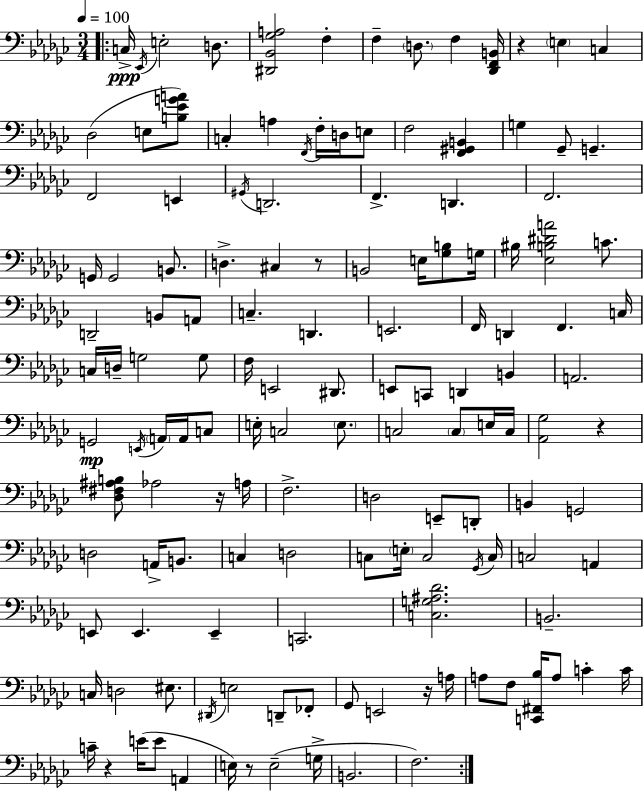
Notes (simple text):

C3/s {Eb2/s} E3/h D3/e. [D#2,Bb2,Gb3,A3]/h F3/q F3/q D3/e. F3/q [Db2,F2,B2]/s R/q E3/q C3/q Db3/h E3/e [B3,Eb4,G4,A4]/e C3/q A3/q {F2/s} F3/s D3/s E3/e F3/h [F2,G#2,B2]/q G3/q Gb2/e G2/q. F2/h E2/q {G#2/s} D2/h. F2/q. D2/q. F2/h. G2/s G2/h B2/e. D3/q. C#3/q R/e B2/h E3/s [Gb3,B3]/e G3/s B#3/s [Eb3,B3,D#4,A4]/h C4/e. D2/h B2/e A2/e C3/q. D2/q. E2/h. F2/s D2/q F2/q. C3/s C3/s D3/s G3/h G3/e F3/s E2/h D#2/e. E2/e C2/e D2/q B2/q A2/h. G2/h {E2/s} A2/s A2/s C3/e E3/s C3/h E3/e. C3/h C3/e E3/s C3/s [Ab2,Gb3]/h R/q [Db3,F#3,A#3,B3]/e Ab3/h R/s A3/s F3/h. D3/h E2/e D2/e B2/q G2/h D3/h A2/s B2/e. C3/q D3/h C3/e E3/s C3/h {Gb2/s} C3/s C3/h A2/q E2/e E2/q. E2/q C2/h. [C3,G3,A#3,Db4]/h. B2/h. C3/s D3/h E#3/e. {D#2/s} E3/h D2/e Fb2/e Gb2/e E2/h R/s A3/s A3/e F3/e [C2,F#2,Bb3]/s A3/e C4/q C4/s C4/s R/q E4/s E4/e A2/q E3/s R/e E3/h G3/s B2/h. F3/h.